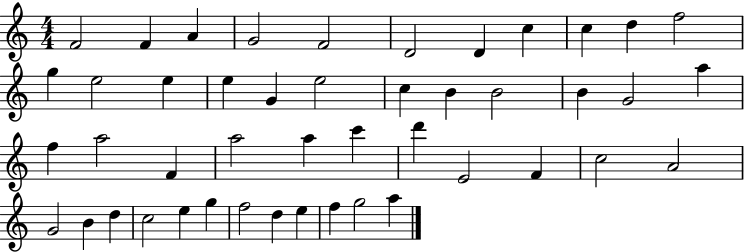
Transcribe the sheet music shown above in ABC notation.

X:1
T:
M:4/4
L:1/8
K:C
F4 F2 A2 | G4 F4 | D4 D2 c2 | c2 d2 f4 |
g2 e4 e2 | e2 G2 e4 | c2 B2 B4 | B2 G4 a2 |
f2 a4 F2 | a4 a2 c'2 | d'2 E4 F2 | c4 A4 |
G4 B2 d2 | c4 e2 g2 | f4 d2 e2 | f2 g4 a2 |]